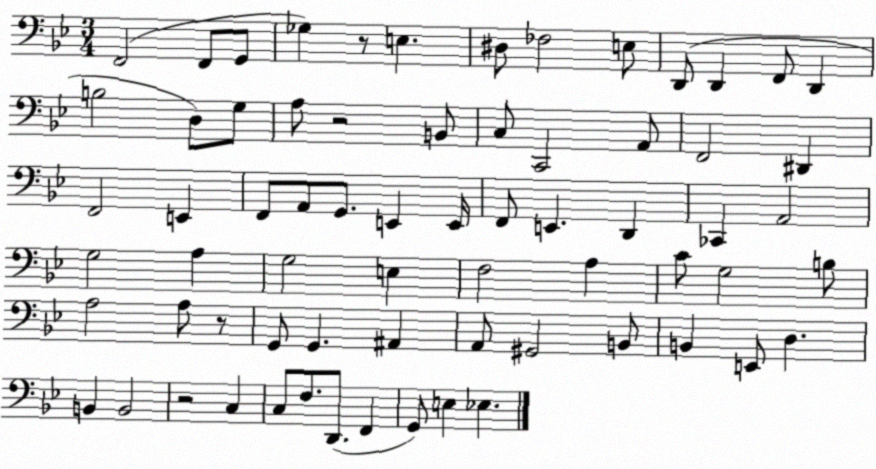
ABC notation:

X:1
T:
M:3/4
L:1/8
K:Bb clef=bass
(F,,4 F,, G,, | _G,2) z =E,3 | ^D, _F,4 =E, | (D,, D,,2 F,, D,,2 |
=B,4 D,) G, | A, z4 =B,, | C, C,,4 A,, | F,,4 ^D,,2 |
F,,4 =E,,2 | F,, A,, G,,3/2 =E,,2 =E,,/2 | F,, =E,,3 D,,2 | _C,,2 A,,4 |
G,4 A,2 | G,4 =E,2 | F,4 A,2 | C G,4 =B, |
A,4 A, z | G,, G,,3 ^A,,2 | A,, ^G,,4 =B,, | =B,,2 =E,, D,3 |
=B,,2 =B,,4 | z4 C,2 | C, F,3/2 (D,,3/2 F,,2 | G,,) =E,2 _E,3 |]